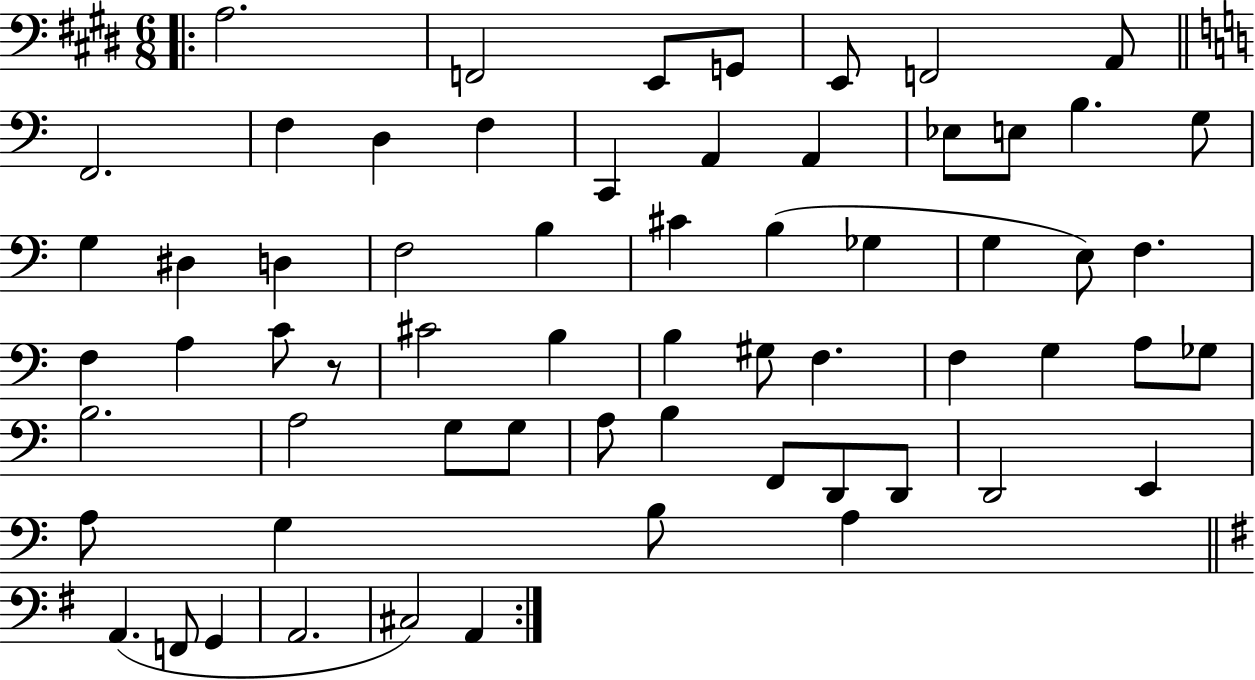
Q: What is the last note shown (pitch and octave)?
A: A2